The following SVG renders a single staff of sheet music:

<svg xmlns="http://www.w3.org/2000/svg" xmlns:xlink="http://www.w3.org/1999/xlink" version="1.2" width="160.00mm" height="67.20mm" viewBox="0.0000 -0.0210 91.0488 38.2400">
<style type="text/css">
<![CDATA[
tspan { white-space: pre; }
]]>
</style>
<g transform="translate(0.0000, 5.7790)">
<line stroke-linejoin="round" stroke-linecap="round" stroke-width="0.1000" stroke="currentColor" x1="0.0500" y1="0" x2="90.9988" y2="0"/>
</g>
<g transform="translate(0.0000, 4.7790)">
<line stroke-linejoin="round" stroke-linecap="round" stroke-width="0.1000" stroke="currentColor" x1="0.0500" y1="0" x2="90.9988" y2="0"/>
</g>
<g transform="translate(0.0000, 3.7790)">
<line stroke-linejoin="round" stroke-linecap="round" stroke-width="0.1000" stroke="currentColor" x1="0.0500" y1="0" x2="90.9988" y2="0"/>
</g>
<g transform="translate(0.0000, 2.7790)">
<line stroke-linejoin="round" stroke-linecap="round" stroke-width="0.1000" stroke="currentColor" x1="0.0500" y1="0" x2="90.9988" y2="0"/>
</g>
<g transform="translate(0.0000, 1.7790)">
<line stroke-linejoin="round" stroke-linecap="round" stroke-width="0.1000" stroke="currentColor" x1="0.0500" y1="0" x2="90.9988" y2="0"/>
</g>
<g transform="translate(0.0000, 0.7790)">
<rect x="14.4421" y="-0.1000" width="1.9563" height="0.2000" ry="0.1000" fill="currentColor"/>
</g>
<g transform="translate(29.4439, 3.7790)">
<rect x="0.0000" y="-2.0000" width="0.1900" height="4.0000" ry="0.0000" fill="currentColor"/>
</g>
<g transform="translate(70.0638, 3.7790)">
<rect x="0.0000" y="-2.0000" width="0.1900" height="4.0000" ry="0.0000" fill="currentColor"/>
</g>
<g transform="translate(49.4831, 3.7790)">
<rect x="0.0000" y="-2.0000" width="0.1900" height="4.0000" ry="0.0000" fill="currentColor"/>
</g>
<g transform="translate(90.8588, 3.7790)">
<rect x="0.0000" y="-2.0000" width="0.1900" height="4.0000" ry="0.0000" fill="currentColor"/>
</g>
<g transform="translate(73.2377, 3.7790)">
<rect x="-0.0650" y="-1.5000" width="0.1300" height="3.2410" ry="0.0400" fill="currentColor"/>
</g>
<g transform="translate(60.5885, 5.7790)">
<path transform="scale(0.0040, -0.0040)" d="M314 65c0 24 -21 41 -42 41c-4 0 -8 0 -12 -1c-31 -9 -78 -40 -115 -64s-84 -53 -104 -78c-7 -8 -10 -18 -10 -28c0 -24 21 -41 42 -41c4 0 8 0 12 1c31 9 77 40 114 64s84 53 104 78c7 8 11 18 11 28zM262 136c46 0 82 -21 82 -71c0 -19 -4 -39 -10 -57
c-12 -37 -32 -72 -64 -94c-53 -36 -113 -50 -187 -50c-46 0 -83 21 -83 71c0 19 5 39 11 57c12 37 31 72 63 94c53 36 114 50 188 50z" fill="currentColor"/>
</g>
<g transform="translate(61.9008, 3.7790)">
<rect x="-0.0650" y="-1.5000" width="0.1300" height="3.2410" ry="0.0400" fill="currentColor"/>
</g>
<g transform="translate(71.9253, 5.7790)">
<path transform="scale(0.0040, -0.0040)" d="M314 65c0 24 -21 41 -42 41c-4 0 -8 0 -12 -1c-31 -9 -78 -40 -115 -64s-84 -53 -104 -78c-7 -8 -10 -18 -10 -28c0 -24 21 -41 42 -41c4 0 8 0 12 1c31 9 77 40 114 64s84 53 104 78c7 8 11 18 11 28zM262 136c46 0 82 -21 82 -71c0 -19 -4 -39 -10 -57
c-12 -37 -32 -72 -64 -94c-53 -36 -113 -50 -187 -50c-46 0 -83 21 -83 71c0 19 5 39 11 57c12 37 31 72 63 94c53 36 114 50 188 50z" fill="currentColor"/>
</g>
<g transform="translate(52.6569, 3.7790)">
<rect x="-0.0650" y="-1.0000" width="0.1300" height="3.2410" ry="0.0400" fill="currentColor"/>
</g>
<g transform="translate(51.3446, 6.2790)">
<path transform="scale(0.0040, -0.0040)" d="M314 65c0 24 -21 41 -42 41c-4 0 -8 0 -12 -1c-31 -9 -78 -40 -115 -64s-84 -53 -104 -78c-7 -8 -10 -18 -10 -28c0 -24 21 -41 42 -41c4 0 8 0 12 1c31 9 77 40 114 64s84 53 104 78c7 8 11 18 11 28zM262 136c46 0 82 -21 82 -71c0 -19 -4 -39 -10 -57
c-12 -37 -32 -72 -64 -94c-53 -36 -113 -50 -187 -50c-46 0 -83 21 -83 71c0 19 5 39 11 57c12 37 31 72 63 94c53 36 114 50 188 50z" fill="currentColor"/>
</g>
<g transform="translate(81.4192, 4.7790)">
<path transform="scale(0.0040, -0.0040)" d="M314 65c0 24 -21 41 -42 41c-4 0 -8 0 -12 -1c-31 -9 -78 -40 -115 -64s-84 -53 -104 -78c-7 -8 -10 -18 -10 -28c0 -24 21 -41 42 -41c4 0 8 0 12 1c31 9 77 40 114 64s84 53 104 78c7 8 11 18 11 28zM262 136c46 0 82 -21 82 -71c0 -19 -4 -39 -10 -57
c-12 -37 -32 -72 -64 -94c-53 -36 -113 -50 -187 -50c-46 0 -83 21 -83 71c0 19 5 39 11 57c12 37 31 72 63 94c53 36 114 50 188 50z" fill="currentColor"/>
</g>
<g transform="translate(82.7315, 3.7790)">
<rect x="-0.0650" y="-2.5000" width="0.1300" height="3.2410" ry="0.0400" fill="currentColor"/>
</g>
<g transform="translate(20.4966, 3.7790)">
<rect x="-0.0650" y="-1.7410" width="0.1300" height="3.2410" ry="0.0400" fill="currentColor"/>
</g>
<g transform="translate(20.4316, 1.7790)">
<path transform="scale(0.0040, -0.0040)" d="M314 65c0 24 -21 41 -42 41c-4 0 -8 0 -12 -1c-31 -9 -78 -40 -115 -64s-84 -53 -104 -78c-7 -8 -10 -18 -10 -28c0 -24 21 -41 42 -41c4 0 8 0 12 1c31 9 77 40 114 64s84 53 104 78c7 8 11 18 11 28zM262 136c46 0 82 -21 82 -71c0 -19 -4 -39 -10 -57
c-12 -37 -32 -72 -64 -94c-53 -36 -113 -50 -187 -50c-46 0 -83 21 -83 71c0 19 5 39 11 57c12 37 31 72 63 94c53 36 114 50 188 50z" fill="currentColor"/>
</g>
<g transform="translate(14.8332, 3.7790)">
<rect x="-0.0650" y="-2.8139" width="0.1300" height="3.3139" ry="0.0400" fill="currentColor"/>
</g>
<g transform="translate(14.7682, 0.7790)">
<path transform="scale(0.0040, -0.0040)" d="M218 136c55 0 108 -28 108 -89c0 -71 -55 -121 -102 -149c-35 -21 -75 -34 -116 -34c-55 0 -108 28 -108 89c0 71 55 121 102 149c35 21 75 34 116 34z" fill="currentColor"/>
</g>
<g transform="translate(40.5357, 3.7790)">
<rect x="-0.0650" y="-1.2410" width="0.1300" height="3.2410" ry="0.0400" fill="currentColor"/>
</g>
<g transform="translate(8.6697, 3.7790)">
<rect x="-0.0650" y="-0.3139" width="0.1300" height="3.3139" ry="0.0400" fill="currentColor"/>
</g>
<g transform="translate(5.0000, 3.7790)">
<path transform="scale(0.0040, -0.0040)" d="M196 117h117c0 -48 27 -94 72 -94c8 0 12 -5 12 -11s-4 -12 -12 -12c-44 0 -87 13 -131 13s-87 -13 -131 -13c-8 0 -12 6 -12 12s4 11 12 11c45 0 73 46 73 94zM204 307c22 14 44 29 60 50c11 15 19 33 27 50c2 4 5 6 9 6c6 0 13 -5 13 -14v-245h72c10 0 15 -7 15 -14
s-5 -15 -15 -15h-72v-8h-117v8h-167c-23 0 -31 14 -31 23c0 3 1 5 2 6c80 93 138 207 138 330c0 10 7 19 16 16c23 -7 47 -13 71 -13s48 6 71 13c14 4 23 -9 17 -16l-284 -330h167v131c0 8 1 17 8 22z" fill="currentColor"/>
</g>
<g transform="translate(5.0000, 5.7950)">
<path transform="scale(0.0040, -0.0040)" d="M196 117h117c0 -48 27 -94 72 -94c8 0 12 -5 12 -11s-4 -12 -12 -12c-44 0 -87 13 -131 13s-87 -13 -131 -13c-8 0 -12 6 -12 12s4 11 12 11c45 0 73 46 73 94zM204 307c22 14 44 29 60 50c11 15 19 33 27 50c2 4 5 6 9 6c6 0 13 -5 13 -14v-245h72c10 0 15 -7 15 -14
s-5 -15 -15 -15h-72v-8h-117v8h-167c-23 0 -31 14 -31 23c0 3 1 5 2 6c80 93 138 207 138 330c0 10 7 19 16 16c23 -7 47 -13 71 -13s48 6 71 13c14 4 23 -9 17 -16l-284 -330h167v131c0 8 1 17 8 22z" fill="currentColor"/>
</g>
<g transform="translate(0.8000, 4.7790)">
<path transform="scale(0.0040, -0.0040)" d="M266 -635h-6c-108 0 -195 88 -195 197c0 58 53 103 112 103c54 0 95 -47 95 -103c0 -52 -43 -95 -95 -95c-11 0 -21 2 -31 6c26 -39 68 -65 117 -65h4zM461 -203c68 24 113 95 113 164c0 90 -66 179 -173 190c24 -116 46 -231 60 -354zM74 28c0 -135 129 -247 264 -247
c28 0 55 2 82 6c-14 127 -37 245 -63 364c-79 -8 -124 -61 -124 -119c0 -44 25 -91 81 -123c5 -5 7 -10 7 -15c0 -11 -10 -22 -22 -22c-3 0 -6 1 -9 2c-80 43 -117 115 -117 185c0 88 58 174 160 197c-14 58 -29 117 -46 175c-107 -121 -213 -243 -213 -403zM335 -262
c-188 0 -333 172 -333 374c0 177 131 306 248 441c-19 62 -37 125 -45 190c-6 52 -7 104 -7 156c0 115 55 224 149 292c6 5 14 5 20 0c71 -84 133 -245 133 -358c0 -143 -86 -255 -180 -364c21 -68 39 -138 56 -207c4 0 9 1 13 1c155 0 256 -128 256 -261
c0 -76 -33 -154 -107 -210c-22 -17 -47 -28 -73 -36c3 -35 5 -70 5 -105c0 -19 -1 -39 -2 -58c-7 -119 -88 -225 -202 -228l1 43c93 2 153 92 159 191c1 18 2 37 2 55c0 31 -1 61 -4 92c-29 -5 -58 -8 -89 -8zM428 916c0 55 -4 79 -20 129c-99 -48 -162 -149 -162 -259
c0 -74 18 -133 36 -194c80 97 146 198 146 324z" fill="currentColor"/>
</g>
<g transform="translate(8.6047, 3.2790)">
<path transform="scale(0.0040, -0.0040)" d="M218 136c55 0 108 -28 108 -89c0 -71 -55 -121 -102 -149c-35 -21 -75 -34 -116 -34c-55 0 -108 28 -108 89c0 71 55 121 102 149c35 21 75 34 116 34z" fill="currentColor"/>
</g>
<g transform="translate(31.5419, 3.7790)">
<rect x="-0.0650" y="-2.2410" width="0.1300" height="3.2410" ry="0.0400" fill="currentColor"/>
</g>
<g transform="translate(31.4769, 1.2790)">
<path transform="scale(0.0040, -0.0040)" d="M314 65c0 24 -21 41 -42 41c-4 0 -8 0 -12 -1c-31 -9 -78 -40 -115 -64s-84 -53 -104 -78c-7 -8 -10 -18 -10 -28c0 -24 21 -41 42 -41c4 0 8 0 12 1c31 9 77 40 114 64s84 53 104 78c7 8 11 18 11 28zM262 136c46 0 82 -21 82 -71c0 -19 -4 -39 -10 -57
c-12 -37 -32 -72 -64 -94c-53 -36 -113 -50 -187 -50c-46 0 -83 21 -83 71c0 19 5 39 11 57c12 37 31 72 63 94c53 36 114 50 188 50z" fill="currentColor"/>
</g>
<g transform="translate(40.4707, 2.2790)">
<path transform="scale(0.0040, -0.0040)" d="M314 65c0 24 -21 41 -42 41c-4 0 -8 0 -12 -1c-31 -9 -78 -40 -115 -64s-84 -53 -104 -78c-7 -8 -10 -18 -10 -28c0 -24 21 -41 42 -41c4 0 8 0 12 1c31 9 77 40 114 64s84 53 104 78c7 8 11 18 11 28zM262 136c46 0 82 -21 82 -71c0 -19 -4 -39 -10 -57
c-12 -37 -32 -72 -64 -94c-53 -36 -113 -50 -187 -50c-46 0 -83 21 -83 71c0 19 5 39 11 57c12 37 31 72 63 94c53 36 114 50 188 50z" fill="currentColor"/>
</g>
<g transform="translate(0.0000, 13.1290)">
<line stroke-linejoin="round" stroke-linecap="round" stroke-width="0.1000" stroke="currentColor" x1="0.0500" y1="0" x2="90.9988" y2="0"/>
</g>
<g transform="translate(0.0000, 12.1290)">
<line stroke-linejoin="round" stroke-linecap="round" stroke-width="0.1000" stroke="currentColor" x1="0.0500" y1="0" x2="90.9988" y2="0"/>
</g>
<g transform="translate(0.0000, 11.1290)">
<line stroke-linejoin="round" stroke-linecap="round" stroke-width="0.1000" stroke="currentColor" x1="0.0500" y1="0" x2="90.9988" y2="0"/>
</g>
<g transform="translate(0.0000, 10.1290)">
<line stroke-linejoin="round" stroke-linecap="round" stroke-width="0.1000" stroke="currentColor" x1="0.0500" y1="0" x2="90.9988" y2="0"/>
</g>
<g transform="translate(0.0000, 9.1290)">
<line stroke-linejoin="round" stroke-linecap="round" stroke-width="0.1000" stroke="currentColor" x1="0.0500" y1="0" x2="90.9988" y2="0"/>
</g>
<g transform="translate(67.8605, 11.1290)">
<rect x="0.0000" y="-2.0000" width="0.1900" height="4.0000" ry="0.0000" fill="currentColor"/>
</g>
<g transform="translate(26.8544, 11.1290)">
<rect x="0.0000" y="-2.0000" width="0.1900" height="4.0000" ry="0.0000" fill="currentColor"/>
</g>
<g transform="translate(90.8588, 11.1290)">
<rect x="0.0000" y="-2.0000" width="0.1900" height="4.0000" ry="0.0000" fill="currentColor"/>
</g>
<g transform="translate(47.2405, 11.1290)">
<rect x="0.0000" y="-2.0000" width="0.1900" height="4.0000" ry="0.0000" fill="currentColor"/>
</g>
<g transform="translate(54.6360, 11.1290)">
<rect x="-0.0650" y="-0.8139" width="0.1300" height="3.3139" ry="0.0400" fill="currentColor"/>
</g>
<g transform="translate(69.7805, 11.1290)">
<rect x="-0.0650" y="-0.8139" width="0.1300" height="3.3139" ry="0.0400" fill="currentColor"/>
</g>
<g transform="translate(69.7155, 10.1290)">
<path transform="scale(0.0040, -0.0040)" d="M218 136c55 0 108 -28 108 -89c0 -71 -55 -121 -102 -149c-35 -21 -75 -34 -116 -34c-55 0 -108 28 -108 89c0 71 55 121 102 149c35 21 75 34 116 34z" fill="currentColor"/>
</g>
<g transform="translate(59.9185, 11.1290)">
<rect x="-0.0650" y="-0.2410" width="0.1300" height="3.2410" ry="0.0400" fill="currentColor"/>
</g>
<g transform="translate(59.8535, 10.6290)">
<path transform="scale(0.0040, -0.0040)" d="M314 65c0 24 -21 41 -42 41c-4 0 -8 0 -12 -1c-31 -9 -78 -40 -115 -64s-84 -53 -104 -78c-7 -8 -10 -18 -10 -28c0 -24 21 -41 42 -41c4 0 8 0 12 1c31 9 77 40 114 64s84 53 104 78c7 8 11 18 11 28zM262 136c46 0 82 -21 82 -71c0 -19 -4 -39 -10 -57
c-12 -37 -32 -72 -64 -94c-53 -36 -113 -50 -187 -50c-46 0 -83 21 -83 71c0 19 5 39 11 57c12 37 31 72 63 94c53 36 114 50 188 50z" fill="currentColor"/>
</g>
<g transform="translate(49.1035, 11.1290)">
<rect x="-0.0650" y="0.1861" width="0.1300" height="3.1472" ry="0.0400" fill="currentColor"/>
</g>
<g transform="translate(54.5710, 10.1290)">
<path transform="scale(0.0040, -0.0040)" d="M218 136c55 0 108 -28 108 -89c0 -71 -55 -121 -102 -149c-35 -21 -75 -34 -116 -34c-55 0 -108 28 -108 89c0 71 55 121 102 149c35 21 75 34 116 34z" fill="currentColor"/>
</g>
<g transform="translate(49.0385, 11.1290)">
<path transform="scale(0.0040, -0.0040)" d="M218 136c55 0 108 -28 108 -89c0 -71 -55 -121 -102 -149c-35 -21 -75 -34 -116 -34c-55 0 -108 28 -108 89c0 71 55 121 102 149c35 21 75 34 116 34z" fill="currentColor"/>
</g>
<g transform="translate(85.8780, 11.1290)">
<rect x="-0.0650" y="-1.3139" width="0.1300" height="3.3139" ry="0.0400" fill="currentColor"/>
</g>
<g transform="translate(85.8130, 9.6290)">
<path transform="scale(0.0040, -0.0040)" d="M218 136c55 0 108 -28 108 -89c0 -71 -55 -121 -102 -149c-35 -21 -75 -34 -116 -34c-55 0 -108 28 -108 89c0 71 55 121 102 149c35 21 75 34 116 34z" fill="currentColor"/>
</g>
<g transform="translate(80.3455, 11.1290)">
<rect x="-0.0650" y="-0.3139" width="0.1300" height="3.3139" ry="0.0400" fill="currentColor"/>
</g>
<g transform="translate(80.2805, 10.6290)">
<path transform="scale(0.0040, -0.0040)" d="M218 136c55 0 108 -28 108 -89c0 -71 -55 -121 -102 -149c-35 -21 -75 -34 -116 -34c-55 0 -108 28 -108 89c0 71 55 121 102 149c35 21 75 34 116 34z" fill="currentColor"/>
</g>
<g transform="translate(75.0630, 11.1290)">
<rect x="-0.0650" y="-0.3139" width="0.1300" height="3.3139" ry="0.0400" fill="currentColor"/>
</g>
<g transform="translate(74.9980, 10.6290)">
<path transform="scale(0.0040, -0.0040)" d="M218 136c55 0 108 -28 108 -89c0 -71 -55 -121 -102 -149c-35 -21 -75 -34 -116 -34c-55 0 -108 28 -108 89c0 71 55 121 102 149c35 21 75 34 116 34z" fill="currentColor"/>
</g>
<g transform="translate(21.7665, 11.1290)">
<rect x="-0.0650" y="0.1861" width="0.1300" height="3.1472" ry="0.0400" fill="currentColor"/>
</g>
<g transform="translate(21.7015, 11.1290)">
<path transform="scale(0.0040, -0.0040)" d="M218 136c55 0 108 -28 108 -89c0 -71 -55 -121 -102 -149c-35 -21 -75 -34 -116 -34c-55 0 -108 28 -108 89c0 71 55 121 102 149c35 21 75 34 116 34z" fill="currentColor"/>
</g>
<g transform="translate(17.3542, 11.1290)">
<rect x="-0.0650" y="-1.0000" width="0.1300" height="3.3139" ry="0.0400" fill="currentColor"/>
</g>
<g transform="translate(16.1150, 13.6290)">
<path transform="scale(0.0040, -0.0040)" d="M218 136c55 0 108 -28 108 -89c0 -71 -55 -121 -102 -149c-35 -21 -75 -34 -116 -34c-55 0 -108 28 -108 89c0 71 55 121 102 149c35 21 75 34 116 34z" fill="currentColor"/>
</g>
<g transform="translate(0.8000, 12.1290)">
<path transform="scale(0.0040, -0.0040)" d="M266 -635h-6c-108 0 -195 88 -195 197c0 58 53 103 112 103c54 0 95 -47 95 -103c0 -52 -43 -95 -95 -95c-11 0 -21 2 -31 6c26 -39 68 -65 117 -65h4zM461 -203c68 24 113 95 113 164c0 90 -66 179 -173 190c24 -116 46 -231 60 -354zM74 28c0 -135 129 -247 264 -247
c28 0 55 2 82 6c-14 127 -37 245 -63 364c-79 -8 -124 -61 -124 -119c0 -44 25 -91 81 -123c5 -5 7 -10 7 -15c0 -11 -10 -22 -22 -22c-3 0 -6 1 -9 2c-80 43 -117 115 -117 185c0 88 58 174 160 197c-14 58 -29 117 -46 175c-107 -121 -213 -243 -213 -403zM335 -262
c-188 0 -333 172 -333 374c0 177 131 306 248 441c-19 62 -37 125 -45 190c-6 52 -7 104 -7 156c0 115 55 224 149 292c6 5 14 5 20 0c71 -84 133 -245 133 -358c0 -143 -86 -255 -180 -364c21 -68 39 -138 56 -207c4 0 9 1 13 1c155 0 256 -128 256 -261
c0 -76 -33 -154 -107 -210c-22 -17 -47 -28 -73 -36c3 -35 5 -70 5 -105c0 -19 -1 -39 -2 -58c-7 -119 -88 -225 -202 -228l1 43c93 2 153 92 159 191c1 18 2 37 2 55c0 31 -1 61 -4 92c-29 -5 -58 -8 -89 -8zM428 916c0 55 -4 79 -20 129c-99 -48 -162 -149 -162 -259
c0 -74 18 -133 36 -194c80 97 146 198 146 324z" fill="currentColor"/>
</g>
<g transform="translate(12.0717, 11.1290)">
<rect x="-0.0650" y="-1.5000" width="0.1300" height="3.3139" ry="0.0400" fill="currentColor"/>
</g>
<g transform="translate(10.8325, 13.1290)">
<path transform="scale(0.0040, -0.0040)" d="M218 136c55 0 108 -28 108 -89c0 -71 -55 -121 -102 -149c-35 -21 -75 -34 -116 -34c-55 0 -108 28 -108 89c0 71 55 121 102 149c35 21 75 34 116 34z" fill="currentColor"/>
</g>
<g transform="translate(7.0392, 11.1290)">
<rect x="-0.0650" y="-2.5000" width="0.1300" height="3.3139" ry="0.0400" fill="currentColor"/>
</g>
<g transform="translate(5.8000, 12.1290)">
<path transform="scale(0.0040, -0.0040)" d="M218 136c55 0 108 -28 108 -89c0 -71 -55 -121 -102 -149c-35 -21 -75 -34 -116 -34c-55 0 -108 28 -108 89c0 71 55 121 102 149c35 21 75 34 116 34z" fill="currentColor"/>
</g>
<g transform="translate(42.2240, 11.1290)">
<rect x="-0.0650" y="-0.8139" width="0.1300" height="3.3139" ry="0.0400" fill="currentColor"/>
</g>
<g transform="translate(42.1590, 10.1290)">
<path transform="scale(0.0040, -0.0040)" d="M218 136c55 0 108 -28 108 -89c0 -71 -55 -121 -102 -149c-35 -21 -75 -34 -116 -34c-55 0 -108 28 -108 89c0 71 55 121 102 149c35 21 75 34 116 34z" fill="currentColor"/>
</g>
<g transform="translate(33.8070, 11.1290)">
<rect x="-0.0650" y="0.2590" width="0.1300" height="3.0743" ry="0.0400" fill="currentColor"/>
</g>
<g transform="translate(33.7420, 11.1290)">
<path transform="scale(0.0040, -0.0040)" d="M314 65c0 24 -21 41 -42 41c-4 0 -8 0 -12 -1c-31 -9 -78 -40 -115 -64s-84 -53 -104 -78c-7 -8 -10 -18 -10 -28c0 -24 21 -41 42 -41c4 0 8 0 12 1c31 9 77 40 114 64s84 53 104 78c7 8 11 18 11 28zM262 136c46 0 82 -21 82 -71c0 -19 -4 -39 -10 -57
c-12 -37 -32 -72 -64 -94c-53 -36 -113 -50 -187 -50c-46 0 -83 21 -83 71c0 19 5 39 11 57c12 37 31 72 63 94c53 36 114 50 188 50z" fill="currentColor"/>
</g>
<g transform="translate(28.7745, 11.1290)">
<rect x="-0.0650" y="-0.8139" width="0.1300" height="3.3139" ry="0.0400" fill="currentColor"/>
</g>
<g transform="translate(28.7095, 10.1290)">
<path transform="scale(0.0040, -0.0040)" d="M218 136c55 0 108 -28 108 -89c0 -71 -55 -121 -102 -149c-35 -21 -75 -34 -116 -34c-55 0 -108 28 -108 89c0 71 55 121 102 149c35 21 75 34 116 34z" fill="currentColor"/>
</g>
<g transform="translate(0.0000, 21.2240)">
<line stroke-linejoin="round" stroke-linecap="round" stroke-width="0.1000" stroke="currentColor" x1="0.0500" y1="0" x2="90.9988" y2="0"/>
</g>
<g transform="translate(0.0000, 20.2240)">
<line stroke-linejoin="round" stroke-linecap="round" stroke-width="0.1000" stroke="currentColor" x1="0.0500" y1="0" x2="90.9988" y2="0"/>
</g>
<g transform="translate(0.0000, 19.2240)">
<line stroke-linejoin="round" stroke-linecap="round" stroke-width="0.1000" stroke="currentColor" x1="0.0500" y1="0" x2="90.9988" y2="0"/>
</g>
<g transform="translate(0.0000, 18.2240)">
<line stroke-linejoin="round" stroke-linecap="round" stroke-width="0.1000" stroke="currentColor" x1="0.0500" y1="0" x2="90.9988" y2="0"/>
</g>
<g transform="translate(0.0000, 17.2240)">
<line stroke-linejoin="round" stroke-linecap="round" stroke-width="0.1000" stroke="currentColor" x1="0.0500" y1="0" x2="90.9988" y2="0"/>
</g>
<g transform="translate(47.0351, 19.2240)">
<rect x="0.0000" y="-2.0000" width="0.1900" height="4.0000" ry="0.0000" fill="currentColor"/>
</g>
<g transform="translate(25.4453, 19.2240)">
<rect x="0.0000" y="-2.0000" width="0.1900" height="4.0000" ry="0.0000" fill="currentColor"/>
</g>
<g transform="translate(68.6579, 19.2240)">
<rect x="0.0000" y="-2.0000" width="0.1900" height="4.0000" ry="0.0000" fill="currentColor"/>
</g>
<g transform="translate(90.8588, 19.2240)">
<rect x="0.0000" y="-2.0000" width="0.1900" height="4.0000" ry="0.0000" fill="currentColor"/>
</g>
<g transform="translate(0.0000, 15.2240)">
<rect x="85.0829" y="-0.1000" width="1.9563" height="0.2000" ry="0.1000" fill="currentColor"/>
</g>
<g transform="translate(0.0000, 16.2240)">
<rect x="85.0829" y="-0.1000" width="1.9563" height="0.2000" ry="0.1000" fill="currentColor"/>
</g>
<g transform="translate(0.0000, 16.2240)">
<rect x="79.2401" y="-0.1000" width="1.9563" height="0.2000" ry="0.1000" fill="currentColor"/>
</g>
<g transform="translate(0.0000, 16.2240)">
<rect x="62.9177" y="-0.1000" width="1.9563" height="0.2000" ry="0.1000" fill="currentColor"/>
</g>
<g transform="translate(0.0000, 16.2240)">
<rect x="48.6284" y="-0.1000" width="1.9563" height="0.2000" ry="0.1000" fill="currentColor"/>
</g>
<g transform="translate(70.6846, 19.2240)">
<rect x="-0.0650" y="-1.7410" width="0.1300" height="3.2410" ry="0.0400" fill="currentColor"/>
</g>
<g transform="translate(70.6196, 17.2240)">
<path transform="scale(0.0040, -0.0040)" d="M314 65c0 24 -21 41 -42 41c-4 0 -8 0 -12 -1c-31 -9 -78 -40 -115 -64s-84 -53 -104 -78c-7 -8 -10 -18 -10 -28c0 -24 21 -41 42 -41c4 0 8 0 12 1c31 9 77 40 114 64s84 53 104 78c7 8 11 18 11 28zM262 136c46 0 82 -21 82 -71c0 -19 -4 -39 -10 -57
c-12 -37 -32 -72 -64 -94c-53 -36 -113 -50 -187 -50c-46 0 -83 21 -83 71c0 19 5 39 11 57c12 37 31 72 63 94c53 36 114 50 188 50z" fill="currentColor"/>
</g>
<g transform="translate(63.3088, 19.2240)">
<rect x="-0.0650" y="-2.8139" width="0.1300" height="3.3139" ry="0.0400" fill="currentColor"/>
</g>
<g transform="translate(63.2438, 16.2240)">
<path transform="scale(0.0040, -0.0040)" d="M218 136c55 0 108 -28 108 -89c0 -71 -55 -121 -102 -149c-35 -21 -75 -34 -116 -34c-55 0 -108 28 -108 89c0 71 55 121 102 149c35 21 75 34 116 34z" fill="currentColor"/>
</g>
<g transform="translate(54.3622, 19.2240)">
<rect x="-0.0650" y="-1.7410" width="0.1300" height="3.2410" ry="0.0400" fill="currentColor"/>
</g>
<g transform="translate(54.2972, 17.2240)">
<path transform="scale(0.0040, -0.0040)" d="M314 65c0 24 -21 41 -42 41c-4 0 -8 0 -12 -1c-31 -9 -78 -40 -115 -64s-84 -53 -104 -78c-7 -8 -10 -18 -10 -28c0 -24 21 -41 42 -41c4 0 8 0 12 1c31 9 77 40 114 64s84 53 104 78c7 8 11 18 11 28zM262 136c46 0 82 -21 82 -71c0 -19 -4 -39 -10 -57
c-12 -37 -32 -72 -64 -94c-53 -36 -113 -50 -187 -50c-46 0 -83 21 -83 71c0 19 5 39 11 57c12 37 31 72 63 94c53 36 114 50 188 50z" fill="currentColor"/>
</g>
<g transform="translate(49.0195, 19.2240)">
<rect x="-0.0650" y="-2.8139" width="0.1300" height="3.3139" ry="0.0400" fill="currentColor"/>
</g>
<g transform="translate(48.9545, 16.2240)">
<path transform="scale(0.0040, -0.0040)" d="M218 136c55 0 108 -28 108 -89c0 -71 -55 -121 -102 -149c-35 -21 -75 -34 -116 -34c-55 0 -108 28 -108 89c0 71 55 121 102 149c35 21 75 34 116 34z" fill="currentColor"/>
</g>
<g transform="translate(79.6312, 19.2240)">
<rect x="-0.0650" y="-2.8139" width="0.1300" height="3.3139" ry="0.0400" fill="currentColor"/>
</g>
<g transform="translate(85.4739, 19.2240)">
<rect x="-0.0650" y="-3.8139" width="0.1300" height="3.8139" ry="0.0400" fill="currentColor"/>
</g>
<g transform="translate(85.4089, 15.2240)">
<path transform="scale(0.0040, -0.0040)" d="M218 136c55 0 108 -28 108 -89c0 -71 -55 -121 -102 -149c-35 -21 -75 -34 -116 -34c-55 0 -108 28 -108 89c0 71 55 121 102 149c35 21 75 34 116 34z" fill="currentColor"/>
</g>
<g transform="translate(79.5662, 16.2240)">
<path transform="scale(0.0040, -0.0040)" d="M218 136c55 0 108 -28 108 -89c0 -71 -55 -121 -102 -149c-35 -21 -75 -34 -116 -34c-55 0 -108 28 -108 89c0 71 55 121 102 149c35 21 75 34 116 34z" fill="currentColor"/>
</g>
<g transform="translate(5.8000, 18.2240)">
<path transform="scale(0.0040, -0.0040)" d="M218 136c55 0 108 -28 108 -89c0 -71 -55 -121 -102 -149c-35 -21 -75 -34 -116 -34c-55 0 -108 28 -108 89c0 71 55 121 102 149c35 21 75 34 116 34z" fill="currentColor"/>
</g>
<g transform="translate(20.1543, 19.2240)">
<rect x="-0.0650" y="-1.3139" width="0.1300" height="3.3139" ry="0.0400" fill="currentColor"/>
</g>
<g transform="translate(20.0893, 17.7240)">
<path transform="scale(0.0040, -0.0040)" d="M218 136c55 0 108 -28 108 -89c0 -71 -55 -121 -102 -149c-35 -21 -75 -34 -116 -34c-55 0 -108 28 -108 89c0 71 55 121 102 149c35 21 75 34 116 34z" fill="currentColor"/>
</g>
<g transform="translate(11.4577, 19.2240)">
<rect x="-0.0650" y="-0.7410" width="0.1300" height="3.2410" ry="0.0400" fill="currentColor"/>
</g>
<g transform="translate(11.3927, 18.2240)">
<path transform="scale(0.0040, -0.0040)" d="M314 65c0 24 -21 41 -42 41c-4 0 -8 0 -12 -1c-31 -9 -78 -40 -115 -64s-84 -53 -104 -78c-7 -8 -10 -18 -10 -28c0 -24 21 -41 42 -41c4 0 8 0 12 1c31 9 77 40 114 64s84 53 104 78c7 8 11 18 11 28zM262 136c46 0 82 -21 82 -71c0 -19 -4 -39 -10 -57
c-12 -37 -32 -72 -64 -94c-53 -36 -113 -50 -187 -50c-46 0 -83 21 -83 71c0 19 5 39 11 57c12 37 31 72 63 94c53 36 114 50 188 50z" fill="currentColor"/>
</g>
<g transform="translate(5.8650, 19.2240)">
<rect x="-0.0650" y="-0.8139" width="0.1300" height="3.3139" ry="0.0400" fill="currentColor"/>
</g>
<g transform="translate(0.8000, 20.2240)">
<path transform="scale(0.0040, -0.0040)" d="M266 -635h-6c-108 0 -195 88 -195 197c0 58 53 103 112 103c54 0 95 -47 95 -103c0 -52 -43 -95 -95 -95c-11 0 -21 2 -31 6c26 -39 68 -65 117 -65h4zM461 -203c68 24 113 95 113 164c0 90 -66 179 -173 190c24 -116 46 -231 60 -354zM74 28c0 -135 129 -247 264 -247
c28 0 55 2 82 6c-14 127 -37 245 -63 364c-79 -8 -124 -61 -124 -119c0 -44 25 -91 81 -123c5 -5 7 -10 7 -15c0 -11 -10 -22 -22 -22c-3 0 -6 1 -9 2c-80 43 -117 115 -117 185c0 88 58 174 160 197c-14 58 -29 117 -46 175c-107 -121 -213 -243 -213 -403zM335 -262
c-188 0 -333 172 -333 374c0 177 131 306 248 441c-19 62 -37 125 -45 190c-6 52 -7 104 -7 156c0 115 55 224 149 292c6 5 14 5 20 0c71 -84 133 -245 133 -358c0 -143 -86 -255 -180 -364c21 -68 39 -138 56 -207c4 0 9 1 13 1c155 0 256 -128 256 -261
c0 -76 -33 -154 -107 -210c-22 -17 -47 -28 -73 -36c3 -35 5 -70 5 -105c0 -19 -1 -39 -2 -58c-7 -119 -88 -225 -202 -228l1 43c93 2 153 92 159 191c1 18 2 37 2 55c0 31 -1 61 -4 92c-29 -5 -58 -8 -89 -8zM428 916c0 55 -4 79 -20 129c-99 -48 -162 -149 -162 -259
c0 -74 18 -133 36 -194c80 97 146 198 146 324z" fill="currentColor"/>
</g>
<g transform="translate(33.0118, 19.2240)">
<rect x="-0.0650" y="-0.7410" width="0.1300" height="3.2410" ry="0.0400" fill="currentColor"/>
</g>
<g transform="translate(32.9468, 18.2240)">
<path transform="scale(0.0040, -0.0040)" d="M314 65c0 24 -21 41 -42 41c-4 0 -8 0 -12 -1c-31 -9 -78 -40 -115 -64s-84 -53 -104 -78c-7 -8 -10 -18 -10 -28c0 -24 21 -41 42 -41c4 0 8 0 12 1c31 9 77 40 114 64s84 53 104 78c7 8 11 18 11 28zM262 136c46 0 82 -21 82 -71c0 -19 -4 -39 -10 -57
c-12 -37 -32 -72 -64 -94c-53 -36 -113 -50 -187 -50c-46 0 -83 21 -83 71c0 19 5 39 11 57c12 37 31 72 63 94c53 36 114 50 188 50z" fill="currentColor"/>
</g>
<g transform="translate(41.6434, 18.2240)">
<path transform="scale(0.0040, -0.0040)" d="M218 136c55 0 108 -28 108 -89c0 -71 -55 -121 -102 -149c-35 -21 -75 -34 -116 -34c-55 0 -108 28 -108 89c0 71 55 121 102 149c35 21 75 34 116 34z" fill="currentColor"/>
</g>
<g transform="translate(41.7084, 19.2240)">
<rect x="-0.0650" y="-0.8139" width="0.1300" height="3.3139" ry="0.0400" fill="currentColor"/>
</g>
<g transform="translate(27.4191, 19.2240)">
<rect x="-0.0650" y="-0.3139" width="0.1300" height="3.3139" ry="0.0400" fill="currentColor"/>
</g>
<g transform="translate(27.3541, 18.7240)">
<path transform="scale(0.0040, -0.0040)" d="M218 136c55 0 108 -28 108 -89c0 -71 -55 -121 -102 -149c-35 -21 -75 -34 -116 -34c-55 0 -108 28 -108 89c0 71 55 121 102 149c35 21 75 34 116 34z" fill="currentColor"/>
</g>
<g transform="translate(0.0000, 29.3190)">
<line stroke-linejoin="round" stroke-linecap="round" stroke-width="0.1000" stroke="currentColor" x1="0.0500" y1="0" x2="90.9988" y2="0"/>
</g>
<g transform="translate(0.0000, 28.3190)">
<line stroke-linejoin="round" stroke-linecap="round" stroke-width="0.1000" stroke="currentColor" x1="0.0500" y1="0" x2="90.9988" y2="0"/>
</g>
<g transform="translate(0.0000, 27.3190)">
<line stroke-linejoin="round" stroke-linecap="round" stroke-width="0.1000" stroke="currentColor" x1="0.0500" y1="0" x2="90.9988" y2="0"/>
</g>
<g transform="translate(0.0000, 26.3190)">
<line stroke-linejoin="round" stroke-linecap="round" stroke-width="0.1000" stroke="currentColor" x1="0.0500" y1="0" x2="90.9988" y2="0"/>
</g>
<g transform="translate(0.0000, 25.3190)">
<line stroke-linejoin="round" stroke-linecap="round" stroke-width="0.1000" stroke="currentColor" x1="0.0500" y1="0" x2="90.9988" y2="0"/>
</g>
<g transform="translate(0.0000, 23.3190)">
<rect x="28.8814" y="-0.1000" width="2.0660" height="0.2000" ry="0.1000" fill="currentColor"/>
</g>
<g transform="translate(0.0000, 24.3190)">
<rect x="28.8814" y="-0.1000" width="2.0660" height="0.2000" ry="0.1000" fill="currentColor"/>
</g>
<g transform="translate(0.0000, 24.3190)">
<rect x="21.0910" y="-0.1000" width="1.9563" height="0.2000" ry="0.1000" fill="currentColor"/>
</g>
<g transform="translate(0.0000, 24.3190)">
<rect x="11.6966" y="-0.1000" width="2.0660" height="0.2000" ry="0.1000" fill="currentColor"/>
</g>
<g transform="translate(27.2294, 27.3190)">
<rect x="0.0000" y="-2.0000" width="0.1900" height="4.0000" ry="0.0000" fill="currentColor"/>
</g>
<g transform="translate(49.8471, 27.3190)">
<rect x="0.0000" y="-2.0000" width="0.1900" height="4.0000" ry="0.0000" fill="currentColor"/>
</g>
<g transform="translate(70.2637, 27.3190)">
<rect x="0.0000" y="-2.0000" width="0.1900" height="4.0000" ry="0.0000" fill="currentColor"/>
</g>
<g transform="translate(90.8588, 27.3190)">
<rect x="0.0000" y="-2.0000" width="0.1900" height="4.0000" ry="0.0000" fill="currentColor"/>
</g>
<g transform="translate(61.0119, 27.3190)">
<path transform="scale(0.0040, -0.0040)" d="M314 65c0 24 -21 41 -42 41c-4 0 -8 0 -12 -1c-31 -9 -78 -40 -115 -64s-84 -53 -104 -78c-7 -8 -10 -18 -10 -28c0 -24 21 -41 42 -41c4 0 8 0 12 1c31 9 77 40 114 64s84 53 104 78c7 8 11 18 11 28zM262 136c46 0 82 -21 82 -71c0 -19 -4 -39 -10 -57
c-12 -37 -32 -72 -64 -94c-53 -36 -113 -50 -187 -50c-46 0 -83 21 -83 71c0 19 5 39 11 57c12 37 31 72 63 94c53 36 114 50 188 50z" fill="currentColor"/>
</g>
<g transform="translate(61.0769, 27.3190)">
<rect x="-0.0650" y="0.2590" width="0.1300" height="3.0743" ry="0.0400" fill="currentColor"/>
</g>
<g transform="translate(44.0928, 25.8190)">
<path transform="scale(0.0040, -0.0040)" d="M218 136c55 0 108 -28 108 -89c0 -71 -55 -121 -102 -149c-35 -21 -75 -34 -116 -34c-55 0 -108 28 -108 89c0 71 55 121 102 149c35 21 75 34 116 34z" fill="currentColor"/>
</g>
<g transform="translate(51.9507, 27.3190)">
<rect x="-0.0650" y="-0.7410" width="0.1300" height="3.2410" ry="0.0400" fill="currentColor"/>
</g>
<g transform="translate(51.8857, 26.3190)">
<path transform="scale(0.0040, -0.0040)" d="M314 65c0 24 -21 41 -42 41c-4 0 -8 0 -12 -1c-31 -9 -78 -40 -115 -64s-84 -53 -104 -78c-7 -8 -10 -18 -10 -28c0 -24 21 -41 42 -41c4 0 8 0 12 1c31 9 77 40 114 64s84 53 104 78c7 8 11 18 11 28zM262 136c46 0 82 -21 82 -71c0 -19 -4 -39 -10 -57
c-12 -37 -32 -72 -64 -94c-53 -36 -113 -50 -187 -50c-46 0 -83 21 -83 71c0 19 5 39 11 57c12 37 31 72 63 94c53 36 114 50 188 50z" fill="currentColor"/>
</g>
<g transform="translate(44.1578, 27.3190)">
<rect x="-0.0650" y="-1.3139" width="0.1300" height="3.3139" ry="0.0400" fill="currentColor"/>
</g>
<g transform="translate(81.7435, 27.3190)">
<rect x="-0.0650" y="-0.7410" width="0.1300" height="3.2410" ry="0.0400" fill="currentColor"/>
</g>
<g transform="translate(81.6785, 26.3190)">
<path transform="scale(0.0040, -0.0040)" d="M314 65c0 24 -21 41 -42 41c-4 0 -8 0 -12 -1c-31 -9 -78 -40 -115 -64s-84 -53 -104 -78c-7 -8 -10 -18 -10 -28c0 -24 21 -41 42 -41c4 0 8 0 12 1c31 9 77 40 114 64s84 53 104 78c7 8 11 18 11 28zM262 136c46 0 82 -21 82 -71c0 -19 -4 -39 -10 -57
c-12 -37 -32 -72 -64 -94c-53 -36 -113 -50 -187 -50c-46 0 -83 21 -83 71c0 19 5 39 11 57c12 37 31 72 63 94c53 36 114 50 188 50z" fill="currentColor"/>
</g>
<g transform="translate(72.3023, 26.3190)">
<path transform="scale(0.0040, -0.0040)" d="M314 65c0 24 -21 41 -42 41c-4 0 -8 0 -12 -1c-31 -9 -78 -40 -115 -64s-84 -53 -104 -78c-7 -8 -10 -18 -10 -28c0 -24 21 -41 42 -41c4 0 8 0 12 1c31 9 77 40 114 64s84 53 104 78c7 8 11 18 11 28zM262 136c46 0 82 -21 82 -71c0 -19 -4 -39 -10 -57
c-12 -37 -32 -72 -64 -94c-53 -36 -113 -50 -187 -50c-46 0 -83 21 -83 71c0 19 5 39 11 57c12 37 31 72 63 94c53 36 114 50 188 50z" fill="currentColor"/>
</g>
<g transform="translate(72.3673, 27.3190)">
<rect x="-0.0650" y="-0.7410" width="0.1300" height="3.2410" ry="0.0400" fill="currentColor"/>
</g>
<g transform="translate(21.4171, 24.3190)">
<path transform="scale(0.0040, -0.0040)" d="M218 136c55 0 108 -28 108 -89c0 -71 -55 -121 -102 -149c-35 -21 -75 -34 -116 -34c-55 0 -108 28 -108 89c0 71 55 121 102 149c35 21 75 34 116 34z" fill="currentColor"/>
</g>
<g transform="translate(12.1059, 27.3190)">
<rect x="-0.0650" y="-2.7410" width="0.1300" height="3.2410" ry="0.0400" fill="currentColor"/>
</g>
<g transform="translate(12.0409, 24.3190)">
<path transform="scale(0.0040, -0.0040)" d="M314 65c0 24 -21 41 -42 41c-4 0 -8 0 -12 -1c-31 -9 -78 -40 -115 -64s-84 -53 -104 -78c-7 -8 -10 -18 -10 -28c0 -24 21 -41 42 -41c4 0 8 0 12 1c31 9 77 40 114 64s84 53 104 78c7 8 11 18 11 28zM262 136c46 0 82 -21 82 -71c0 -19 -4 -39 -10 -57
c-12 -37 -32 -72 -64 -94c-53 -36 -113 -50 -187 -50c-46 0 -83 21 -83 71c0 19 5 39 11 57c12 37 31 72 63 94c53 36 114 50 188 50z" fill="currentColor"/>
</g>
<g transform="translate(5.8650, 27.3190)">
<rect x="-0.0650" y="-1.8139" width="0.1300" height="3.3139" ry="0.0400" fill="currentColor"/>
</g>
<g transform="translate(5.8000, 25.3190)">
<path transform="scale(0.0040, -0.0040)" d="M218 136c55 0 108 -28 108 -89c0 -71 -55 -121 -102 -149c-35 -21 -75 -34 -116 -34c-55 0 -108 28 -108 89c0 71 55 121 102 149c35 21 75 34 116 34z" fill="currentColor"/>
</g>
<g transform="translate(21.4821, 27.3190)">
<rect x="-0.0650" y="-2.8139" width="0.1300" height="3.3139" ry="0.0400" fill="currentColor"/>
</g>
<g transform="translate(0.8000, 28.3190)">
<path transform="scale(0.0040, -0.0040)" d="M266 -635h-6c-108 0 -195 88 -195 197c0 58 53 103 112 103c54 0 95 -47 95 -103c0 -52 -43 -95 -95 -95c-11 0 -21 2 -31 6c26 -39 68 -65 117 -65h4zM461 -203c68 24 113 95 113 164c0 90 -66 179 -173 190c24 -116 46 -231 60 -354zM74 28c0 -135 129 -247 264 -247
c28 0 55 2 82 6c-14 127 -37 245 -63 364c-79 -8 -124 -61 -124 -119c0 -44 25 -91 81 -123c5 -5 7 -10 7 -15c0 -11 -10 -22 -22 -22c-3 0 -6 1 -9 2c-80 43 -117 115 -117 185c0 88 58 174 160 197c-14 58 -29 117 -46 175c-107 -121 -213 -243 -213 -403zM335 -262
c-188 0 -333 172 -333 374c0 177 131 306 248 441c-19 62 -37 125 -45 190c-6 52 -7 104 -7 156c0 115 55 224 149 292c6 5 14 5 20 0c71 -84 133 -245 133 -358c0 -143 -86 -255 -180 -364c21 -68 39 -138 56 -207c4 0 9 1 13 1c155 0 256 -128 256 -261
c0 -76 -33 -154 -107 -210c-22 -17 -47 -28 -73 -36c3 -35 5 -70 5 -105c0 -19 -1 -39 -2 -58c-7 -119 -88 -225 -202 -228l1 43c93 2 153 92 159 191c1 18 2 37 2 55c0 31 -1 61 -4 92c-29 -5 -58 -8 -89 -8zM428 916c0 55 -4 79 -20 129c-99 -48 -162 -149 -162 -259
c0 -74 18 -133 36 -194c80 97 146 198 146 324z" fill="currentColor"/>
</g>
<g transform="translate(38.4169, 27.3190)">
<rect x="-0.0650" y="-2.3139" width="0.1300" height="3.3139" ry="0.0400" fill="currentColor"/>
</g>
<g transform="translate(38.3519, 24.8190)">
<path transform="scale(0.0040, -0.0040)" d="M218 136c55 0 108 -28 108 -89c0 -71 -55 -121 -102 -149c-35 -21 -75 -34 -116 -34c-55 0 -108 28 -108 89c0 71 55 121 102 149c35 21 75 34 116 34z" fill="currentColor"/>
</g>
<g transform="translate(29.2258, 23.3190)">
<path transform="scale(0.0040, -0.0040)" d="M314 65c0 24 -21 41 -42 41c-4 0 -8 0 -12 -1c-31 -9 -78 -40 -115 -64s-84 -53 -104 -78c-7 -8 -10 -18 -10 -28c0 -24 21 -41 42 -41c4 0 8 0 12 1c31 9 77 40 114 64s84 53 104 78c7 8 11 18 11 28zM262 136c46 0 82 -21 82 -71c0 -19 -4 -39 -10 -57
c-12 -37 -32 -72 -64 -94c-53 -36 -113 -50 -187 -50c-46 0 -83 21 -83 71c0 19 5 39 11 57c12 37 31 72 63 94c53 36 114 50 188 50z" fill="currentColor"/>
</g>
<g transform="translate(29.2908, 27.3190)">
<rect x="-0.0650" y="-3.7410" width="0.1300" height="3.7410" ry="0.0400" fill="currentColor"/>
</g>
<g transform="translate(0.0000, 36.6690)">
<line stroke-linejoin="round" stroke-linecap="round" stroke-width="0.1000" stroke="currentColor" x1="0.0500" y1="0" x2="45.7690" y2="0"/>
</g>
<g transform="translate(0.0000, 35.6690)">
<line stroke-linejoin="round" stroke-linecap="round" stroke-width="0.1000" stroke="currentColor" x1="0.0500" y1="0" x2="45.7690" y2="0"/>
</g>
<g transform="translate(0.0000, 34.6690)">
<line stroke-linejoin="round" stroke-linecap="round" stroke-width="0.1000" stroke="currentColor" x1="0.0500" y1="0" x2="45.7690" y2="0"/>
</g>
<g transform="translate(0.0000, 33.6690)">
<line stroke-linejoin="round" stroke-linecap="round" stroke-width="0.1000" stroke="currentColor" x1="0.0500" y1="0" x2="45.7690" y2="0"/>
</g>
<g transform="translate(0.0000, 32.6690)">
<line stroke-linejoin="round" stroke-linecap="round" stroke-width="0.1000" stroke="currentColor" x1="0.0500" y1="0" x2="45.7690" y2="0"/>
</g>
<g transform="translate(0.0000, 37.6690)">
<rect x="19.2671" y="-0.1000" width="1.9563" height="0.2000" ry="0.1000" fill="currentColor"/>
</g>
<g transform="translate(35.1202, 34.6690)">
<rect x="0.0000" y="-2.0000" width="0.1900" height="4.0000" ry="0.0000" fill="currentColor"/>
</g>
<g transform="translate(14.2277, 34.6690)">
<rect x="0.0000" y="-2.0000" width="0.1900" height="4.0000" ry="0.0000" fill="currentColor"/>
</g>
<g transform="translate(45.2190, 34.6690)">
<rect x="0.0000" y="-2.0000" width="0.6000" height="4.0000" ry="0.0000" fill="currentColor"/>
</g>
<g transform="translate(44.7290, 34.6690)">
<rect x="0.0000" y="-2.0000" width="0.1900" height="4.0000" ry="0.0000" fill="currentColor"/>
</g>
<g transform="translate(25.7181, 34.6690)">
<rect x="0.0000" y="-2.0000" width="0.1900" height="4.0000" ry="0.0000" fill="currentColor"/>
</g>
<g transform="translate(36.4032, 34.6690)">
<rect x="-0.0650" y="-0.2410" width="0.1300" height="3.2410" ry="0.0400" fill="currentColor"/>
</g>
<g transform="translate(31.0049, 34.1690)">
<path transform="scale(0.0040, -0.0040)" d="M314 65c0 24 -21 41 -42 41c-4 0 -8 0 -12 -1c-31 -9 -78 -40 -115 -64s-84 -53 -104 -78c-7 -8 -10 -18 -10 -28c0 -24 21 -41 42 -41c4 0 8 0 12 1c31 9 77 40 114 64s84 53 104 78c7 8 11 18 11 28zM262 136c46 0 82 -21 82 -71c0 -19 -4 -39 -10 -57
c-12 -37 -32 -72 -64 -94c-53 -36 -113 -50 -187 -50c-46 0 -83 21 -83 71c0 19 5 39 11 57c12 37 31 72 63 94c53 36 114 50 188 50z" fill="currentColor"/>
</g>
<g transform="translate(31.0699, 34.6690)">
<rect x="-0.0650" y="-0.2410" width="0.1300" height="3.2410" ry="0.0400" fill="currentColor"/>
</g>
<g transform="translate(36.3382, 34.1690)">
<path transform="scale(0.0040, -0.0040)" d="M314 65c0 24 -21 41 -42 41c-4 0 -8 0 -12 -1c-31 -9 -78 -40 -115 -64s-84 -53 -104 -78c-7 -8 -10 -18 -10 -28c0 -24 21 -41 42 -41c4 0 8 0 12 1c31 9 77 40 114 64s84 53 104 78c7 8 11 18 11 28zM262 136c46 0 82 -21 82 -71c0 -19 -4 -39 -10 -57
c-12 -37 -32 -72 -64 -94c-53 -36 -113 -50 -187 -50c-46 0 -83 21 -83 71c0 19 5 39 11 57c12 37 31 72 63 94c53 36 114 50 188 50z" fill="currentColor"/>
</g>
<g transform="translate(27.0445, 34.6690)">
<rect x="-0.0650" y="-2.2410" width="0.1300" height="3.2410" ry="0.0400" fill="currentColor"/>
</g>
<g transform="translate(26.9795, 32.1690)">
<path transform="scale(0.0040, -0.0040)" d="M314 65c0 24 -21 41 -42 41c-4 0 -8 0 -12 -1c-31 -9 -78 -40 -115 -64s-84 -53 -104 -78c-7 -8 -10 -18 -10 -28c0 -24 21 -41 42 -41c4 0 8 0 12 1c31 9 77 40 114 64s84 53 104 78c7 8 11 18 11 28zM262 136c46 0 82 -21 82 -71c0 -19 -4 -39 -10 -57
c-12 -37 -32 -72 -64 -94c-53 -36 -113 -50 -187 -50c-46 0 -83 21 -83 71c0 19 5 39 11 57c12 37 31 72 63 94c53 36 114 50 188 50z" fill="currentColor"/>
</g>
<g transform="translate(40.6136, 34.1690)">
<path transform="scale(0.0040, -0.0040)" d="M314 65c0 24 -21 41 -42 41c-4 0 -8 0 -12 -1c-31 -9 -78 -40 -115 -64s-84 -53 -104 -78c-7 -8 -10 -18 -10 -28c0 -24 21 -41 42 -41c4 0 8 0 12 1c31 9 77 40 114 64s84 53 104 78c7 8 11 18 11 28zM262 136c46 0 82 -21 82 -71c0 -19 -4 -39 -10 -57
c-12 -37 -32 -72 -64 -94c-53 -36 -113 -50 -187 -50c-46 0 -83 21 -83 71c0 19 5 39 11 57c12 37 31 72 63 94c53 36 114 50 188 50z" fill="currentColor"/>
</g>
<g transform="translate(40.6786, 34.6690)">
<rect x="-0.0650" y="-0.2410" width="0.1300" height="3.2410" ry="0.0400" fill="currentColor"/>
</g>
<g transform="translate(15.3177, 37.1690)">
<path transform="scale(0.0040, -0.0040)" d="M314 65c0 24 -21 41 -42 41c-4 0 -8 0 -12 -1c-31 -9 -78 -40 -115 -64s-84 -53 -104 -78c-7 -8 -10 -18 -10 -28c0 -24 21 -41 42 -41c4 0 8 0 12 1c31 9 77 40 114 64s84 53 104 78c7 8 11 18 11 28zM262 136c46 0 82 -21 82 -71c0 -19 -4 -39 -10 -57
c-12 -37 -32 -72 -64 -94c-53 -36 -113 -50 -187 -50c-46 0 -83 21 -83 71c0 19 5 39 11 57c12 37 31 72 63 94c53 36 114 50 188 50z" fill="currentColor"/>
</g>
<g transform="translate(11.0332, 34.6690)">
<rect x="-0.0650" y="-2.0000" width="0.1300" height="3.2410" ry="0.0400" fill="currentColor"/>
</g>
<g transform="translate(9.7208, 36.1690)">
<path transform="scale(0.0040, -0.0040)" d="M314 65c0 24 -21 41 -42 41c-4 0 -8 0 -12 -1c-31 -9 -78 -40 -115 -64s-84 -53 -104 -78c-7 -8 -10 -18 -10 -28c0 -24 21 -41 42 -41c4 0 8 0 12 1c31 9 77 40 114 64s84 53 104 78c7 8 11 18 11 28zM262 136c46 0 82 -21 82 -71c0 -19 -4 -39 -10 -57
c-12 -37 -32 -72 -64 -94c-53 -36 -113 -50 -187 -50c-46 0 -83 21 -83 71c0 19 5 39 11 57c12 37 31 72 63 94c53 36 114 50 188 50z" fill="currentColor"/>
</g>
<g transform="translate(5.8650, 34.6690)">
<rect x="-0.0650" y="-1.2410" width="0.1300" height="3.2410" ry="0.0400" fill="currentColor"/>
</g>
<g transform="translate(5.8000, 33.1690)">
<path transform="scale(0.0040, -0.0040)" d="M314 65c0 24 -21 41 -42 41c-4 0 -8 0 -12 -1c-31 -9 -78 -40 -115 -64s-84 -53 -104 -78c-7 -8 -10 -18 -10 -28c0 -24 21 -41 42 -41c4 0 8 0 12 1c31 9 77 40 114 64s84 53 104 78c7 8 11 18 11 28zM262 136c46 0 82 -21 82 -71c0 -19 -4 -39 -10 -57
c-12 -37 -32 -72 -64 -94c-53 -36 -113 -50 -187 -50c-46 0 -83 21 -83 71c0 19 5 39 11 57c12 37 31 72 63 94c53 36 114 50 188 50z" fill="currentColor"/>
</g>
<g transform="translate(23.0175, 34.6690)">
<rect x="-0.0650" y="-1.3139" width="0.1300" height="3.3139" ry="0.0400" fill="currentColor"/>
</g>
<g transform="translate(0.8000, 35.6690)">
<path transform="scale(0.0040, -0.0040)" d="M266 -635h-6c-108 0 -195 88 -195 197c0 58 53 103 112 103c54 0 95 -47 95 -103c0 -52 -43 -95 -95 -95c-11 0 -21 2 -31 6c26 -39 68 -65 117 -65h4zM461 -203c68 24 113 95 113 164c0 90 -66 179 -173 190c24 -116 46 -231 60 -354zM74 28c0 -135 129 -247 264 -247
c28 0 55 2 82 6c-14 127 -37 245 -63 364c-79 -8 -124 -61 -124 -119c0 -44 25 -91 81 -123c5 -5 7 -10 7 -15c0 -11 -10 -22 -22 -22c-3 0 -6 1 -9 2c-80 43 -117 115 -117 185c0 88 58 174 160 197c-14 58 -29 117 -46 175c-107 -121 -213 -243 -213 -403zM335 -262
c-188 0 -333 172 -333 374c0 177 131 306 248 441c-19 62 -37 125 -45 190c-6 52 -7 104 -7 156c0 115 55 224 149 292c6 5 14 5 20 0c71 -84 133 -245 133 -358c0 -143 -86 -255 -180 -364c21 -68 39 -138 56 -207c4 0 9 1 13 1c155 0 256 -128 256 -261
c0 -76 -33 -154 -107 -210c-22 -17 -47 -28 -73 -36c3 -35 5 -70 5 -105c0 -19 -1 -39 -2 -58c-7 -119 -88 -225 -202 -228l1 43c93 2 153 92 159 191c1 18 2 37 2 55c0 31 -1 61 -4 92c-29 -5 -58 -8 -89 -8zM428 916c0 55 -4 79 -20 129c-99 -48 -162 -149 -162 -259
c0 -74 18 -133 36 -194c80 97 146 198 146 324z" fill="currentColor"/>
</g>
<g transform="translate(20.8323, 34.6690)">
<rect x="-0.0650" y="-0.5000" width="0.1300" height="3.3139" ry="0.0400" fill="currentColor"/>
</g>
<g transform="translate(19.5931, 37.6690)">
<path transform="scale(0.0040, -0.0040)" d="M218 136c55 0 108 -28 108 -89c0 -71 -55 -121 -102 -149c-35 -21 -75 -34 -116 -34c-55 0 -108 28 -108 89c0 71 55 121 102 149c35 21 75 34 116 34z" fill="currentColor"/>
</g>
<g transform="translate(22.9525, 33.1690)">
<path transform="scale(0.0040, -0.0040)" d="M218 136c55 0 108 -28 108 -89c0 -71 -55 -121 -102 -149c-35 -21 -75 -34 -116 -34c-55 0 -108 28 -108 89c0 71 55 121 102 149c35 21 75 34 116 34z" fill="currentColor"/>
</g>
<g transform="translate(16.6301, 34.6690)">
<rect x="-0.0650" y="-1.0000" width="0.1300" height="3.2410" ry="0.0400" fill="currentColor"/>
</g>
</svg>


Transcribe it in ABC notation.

X:1
T:
M:4/4
L:1/8
K:C
c2 a2 f4 | g4 e4 | D4 E4 | E4 G4 |
G2 E2 D2 B2 | d2 B4 d2 | B2 d2 c4 | d2 c2 c2 e2 |
d2 d4 e2 | c2 d4 d2 | a2 f4 a2 | f4 a2 c'2 |
f2 a4 a2 | c'4 g2 e2 | d4 B4 | d4 d4 |
e4 F4 | D4 C2 e2 | g4 c4 | c4 c4 |]